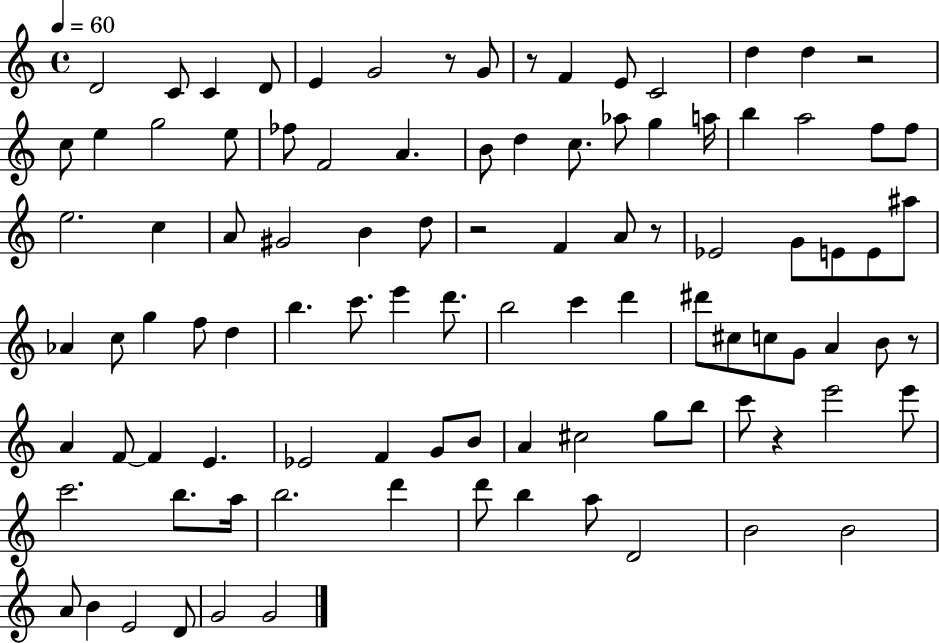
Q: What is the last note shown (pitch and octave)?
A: G4